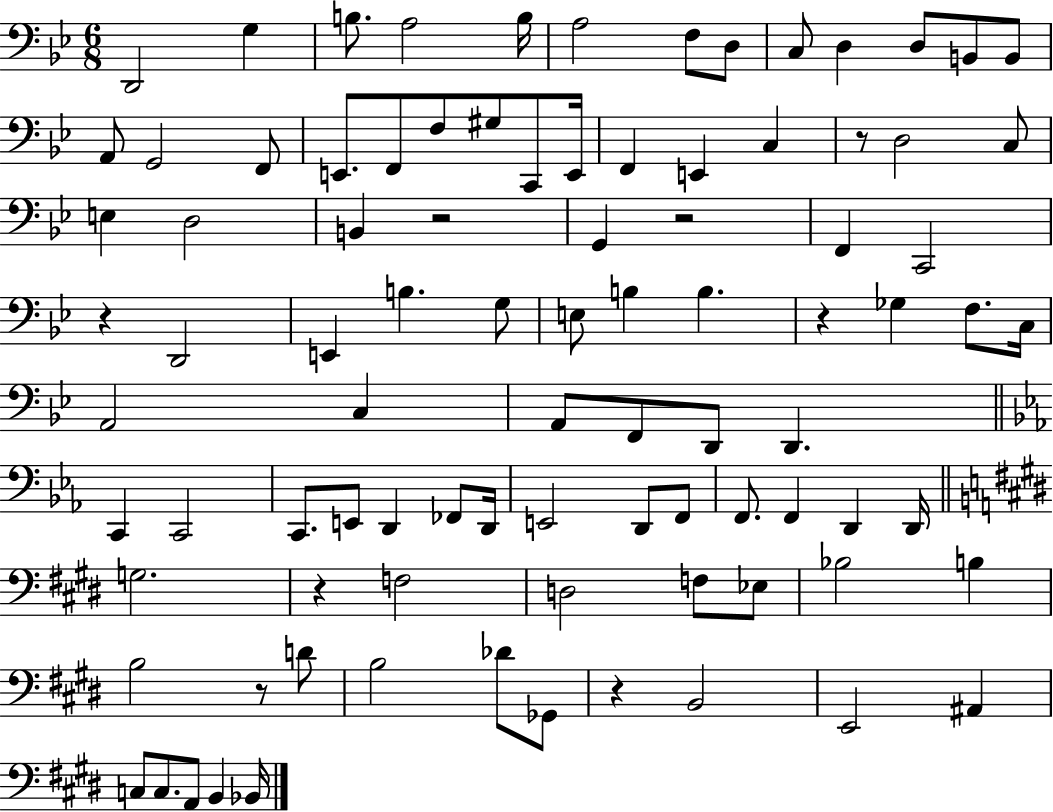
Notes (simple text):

D2/h G3/q B3/e. A3/h B3/s A3/h F3/e D3/e C3/e D3/q D3/e B2/e B2/e A2/e G2/h F2/e E2/e. F2/e F3/e G#3/e C2/e E2/s F2/q E2/q C3/q R/e D3/h C3/e E3/q D3/h B2/q R/h G2/q R/h F2/q C2/h R/q D2/h E2/q B3/q. G3/e E3/e B3/q B3/q. R/q Gb3/q F3/e. C3/s A2/h C3/q A2/e F2/e D2/e D2/q. C2/q C2/h C2/e. E2/e D2/q Fb2/e D2/s E2/h D2/e F2/e F2/e. F2/q D2/q D2/s G3/h. R/q F3/h D3/h F3/e Eb3/e Bb3/h B3/q B3/h R/e D4/e B3/h Db4/e Gb2/e R/q B2/h E2/h A#2/q C3/e C3/e. A2/e B2/q Bb2/s